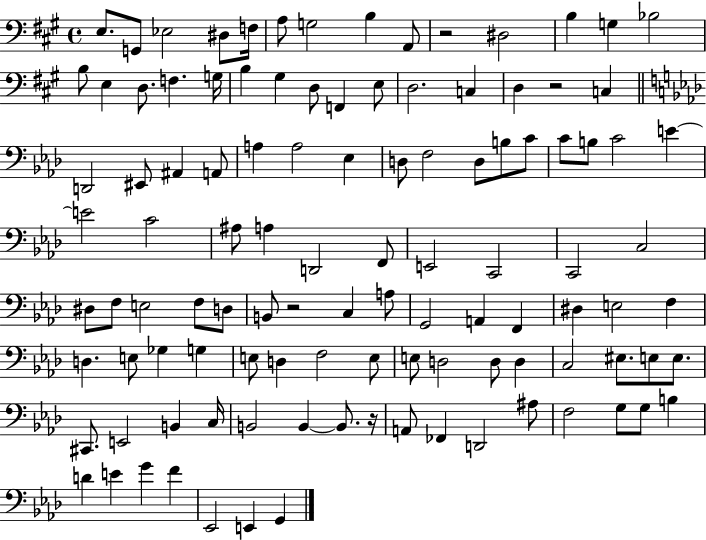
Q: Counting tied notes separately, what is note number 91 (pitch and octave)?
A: A2